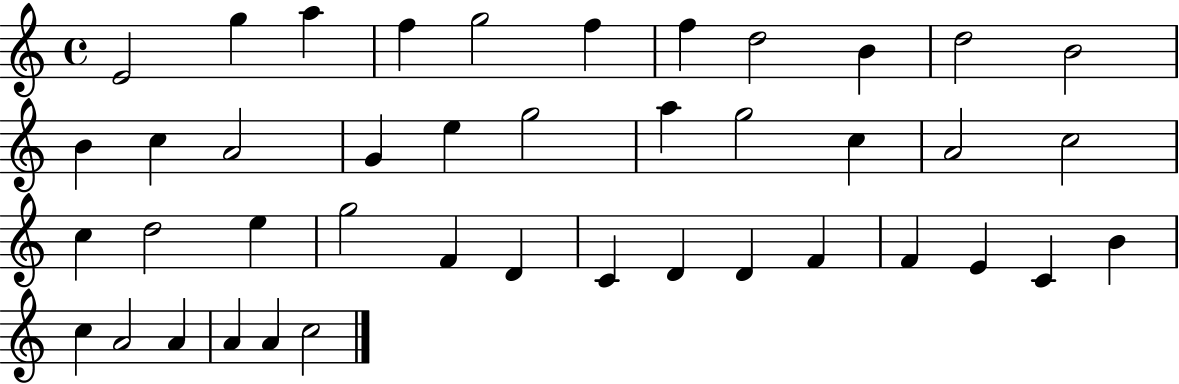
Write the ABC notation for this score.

X:1
T:
M:C
L:1/8
K:C
E4 g2 a2 | f2 g4 f2 | f2 d4 B2 | d4 B4 |
B2 c2 A4 | G2 e2 g4 | a2 g4 c2 | A4 c4 |
c2 d4 e2 | g4 F2 D2 | C2 D2 D2 F2 | F2 E2 C2 B2 |
c2 A4 A2 | A2 A2 c4 |]